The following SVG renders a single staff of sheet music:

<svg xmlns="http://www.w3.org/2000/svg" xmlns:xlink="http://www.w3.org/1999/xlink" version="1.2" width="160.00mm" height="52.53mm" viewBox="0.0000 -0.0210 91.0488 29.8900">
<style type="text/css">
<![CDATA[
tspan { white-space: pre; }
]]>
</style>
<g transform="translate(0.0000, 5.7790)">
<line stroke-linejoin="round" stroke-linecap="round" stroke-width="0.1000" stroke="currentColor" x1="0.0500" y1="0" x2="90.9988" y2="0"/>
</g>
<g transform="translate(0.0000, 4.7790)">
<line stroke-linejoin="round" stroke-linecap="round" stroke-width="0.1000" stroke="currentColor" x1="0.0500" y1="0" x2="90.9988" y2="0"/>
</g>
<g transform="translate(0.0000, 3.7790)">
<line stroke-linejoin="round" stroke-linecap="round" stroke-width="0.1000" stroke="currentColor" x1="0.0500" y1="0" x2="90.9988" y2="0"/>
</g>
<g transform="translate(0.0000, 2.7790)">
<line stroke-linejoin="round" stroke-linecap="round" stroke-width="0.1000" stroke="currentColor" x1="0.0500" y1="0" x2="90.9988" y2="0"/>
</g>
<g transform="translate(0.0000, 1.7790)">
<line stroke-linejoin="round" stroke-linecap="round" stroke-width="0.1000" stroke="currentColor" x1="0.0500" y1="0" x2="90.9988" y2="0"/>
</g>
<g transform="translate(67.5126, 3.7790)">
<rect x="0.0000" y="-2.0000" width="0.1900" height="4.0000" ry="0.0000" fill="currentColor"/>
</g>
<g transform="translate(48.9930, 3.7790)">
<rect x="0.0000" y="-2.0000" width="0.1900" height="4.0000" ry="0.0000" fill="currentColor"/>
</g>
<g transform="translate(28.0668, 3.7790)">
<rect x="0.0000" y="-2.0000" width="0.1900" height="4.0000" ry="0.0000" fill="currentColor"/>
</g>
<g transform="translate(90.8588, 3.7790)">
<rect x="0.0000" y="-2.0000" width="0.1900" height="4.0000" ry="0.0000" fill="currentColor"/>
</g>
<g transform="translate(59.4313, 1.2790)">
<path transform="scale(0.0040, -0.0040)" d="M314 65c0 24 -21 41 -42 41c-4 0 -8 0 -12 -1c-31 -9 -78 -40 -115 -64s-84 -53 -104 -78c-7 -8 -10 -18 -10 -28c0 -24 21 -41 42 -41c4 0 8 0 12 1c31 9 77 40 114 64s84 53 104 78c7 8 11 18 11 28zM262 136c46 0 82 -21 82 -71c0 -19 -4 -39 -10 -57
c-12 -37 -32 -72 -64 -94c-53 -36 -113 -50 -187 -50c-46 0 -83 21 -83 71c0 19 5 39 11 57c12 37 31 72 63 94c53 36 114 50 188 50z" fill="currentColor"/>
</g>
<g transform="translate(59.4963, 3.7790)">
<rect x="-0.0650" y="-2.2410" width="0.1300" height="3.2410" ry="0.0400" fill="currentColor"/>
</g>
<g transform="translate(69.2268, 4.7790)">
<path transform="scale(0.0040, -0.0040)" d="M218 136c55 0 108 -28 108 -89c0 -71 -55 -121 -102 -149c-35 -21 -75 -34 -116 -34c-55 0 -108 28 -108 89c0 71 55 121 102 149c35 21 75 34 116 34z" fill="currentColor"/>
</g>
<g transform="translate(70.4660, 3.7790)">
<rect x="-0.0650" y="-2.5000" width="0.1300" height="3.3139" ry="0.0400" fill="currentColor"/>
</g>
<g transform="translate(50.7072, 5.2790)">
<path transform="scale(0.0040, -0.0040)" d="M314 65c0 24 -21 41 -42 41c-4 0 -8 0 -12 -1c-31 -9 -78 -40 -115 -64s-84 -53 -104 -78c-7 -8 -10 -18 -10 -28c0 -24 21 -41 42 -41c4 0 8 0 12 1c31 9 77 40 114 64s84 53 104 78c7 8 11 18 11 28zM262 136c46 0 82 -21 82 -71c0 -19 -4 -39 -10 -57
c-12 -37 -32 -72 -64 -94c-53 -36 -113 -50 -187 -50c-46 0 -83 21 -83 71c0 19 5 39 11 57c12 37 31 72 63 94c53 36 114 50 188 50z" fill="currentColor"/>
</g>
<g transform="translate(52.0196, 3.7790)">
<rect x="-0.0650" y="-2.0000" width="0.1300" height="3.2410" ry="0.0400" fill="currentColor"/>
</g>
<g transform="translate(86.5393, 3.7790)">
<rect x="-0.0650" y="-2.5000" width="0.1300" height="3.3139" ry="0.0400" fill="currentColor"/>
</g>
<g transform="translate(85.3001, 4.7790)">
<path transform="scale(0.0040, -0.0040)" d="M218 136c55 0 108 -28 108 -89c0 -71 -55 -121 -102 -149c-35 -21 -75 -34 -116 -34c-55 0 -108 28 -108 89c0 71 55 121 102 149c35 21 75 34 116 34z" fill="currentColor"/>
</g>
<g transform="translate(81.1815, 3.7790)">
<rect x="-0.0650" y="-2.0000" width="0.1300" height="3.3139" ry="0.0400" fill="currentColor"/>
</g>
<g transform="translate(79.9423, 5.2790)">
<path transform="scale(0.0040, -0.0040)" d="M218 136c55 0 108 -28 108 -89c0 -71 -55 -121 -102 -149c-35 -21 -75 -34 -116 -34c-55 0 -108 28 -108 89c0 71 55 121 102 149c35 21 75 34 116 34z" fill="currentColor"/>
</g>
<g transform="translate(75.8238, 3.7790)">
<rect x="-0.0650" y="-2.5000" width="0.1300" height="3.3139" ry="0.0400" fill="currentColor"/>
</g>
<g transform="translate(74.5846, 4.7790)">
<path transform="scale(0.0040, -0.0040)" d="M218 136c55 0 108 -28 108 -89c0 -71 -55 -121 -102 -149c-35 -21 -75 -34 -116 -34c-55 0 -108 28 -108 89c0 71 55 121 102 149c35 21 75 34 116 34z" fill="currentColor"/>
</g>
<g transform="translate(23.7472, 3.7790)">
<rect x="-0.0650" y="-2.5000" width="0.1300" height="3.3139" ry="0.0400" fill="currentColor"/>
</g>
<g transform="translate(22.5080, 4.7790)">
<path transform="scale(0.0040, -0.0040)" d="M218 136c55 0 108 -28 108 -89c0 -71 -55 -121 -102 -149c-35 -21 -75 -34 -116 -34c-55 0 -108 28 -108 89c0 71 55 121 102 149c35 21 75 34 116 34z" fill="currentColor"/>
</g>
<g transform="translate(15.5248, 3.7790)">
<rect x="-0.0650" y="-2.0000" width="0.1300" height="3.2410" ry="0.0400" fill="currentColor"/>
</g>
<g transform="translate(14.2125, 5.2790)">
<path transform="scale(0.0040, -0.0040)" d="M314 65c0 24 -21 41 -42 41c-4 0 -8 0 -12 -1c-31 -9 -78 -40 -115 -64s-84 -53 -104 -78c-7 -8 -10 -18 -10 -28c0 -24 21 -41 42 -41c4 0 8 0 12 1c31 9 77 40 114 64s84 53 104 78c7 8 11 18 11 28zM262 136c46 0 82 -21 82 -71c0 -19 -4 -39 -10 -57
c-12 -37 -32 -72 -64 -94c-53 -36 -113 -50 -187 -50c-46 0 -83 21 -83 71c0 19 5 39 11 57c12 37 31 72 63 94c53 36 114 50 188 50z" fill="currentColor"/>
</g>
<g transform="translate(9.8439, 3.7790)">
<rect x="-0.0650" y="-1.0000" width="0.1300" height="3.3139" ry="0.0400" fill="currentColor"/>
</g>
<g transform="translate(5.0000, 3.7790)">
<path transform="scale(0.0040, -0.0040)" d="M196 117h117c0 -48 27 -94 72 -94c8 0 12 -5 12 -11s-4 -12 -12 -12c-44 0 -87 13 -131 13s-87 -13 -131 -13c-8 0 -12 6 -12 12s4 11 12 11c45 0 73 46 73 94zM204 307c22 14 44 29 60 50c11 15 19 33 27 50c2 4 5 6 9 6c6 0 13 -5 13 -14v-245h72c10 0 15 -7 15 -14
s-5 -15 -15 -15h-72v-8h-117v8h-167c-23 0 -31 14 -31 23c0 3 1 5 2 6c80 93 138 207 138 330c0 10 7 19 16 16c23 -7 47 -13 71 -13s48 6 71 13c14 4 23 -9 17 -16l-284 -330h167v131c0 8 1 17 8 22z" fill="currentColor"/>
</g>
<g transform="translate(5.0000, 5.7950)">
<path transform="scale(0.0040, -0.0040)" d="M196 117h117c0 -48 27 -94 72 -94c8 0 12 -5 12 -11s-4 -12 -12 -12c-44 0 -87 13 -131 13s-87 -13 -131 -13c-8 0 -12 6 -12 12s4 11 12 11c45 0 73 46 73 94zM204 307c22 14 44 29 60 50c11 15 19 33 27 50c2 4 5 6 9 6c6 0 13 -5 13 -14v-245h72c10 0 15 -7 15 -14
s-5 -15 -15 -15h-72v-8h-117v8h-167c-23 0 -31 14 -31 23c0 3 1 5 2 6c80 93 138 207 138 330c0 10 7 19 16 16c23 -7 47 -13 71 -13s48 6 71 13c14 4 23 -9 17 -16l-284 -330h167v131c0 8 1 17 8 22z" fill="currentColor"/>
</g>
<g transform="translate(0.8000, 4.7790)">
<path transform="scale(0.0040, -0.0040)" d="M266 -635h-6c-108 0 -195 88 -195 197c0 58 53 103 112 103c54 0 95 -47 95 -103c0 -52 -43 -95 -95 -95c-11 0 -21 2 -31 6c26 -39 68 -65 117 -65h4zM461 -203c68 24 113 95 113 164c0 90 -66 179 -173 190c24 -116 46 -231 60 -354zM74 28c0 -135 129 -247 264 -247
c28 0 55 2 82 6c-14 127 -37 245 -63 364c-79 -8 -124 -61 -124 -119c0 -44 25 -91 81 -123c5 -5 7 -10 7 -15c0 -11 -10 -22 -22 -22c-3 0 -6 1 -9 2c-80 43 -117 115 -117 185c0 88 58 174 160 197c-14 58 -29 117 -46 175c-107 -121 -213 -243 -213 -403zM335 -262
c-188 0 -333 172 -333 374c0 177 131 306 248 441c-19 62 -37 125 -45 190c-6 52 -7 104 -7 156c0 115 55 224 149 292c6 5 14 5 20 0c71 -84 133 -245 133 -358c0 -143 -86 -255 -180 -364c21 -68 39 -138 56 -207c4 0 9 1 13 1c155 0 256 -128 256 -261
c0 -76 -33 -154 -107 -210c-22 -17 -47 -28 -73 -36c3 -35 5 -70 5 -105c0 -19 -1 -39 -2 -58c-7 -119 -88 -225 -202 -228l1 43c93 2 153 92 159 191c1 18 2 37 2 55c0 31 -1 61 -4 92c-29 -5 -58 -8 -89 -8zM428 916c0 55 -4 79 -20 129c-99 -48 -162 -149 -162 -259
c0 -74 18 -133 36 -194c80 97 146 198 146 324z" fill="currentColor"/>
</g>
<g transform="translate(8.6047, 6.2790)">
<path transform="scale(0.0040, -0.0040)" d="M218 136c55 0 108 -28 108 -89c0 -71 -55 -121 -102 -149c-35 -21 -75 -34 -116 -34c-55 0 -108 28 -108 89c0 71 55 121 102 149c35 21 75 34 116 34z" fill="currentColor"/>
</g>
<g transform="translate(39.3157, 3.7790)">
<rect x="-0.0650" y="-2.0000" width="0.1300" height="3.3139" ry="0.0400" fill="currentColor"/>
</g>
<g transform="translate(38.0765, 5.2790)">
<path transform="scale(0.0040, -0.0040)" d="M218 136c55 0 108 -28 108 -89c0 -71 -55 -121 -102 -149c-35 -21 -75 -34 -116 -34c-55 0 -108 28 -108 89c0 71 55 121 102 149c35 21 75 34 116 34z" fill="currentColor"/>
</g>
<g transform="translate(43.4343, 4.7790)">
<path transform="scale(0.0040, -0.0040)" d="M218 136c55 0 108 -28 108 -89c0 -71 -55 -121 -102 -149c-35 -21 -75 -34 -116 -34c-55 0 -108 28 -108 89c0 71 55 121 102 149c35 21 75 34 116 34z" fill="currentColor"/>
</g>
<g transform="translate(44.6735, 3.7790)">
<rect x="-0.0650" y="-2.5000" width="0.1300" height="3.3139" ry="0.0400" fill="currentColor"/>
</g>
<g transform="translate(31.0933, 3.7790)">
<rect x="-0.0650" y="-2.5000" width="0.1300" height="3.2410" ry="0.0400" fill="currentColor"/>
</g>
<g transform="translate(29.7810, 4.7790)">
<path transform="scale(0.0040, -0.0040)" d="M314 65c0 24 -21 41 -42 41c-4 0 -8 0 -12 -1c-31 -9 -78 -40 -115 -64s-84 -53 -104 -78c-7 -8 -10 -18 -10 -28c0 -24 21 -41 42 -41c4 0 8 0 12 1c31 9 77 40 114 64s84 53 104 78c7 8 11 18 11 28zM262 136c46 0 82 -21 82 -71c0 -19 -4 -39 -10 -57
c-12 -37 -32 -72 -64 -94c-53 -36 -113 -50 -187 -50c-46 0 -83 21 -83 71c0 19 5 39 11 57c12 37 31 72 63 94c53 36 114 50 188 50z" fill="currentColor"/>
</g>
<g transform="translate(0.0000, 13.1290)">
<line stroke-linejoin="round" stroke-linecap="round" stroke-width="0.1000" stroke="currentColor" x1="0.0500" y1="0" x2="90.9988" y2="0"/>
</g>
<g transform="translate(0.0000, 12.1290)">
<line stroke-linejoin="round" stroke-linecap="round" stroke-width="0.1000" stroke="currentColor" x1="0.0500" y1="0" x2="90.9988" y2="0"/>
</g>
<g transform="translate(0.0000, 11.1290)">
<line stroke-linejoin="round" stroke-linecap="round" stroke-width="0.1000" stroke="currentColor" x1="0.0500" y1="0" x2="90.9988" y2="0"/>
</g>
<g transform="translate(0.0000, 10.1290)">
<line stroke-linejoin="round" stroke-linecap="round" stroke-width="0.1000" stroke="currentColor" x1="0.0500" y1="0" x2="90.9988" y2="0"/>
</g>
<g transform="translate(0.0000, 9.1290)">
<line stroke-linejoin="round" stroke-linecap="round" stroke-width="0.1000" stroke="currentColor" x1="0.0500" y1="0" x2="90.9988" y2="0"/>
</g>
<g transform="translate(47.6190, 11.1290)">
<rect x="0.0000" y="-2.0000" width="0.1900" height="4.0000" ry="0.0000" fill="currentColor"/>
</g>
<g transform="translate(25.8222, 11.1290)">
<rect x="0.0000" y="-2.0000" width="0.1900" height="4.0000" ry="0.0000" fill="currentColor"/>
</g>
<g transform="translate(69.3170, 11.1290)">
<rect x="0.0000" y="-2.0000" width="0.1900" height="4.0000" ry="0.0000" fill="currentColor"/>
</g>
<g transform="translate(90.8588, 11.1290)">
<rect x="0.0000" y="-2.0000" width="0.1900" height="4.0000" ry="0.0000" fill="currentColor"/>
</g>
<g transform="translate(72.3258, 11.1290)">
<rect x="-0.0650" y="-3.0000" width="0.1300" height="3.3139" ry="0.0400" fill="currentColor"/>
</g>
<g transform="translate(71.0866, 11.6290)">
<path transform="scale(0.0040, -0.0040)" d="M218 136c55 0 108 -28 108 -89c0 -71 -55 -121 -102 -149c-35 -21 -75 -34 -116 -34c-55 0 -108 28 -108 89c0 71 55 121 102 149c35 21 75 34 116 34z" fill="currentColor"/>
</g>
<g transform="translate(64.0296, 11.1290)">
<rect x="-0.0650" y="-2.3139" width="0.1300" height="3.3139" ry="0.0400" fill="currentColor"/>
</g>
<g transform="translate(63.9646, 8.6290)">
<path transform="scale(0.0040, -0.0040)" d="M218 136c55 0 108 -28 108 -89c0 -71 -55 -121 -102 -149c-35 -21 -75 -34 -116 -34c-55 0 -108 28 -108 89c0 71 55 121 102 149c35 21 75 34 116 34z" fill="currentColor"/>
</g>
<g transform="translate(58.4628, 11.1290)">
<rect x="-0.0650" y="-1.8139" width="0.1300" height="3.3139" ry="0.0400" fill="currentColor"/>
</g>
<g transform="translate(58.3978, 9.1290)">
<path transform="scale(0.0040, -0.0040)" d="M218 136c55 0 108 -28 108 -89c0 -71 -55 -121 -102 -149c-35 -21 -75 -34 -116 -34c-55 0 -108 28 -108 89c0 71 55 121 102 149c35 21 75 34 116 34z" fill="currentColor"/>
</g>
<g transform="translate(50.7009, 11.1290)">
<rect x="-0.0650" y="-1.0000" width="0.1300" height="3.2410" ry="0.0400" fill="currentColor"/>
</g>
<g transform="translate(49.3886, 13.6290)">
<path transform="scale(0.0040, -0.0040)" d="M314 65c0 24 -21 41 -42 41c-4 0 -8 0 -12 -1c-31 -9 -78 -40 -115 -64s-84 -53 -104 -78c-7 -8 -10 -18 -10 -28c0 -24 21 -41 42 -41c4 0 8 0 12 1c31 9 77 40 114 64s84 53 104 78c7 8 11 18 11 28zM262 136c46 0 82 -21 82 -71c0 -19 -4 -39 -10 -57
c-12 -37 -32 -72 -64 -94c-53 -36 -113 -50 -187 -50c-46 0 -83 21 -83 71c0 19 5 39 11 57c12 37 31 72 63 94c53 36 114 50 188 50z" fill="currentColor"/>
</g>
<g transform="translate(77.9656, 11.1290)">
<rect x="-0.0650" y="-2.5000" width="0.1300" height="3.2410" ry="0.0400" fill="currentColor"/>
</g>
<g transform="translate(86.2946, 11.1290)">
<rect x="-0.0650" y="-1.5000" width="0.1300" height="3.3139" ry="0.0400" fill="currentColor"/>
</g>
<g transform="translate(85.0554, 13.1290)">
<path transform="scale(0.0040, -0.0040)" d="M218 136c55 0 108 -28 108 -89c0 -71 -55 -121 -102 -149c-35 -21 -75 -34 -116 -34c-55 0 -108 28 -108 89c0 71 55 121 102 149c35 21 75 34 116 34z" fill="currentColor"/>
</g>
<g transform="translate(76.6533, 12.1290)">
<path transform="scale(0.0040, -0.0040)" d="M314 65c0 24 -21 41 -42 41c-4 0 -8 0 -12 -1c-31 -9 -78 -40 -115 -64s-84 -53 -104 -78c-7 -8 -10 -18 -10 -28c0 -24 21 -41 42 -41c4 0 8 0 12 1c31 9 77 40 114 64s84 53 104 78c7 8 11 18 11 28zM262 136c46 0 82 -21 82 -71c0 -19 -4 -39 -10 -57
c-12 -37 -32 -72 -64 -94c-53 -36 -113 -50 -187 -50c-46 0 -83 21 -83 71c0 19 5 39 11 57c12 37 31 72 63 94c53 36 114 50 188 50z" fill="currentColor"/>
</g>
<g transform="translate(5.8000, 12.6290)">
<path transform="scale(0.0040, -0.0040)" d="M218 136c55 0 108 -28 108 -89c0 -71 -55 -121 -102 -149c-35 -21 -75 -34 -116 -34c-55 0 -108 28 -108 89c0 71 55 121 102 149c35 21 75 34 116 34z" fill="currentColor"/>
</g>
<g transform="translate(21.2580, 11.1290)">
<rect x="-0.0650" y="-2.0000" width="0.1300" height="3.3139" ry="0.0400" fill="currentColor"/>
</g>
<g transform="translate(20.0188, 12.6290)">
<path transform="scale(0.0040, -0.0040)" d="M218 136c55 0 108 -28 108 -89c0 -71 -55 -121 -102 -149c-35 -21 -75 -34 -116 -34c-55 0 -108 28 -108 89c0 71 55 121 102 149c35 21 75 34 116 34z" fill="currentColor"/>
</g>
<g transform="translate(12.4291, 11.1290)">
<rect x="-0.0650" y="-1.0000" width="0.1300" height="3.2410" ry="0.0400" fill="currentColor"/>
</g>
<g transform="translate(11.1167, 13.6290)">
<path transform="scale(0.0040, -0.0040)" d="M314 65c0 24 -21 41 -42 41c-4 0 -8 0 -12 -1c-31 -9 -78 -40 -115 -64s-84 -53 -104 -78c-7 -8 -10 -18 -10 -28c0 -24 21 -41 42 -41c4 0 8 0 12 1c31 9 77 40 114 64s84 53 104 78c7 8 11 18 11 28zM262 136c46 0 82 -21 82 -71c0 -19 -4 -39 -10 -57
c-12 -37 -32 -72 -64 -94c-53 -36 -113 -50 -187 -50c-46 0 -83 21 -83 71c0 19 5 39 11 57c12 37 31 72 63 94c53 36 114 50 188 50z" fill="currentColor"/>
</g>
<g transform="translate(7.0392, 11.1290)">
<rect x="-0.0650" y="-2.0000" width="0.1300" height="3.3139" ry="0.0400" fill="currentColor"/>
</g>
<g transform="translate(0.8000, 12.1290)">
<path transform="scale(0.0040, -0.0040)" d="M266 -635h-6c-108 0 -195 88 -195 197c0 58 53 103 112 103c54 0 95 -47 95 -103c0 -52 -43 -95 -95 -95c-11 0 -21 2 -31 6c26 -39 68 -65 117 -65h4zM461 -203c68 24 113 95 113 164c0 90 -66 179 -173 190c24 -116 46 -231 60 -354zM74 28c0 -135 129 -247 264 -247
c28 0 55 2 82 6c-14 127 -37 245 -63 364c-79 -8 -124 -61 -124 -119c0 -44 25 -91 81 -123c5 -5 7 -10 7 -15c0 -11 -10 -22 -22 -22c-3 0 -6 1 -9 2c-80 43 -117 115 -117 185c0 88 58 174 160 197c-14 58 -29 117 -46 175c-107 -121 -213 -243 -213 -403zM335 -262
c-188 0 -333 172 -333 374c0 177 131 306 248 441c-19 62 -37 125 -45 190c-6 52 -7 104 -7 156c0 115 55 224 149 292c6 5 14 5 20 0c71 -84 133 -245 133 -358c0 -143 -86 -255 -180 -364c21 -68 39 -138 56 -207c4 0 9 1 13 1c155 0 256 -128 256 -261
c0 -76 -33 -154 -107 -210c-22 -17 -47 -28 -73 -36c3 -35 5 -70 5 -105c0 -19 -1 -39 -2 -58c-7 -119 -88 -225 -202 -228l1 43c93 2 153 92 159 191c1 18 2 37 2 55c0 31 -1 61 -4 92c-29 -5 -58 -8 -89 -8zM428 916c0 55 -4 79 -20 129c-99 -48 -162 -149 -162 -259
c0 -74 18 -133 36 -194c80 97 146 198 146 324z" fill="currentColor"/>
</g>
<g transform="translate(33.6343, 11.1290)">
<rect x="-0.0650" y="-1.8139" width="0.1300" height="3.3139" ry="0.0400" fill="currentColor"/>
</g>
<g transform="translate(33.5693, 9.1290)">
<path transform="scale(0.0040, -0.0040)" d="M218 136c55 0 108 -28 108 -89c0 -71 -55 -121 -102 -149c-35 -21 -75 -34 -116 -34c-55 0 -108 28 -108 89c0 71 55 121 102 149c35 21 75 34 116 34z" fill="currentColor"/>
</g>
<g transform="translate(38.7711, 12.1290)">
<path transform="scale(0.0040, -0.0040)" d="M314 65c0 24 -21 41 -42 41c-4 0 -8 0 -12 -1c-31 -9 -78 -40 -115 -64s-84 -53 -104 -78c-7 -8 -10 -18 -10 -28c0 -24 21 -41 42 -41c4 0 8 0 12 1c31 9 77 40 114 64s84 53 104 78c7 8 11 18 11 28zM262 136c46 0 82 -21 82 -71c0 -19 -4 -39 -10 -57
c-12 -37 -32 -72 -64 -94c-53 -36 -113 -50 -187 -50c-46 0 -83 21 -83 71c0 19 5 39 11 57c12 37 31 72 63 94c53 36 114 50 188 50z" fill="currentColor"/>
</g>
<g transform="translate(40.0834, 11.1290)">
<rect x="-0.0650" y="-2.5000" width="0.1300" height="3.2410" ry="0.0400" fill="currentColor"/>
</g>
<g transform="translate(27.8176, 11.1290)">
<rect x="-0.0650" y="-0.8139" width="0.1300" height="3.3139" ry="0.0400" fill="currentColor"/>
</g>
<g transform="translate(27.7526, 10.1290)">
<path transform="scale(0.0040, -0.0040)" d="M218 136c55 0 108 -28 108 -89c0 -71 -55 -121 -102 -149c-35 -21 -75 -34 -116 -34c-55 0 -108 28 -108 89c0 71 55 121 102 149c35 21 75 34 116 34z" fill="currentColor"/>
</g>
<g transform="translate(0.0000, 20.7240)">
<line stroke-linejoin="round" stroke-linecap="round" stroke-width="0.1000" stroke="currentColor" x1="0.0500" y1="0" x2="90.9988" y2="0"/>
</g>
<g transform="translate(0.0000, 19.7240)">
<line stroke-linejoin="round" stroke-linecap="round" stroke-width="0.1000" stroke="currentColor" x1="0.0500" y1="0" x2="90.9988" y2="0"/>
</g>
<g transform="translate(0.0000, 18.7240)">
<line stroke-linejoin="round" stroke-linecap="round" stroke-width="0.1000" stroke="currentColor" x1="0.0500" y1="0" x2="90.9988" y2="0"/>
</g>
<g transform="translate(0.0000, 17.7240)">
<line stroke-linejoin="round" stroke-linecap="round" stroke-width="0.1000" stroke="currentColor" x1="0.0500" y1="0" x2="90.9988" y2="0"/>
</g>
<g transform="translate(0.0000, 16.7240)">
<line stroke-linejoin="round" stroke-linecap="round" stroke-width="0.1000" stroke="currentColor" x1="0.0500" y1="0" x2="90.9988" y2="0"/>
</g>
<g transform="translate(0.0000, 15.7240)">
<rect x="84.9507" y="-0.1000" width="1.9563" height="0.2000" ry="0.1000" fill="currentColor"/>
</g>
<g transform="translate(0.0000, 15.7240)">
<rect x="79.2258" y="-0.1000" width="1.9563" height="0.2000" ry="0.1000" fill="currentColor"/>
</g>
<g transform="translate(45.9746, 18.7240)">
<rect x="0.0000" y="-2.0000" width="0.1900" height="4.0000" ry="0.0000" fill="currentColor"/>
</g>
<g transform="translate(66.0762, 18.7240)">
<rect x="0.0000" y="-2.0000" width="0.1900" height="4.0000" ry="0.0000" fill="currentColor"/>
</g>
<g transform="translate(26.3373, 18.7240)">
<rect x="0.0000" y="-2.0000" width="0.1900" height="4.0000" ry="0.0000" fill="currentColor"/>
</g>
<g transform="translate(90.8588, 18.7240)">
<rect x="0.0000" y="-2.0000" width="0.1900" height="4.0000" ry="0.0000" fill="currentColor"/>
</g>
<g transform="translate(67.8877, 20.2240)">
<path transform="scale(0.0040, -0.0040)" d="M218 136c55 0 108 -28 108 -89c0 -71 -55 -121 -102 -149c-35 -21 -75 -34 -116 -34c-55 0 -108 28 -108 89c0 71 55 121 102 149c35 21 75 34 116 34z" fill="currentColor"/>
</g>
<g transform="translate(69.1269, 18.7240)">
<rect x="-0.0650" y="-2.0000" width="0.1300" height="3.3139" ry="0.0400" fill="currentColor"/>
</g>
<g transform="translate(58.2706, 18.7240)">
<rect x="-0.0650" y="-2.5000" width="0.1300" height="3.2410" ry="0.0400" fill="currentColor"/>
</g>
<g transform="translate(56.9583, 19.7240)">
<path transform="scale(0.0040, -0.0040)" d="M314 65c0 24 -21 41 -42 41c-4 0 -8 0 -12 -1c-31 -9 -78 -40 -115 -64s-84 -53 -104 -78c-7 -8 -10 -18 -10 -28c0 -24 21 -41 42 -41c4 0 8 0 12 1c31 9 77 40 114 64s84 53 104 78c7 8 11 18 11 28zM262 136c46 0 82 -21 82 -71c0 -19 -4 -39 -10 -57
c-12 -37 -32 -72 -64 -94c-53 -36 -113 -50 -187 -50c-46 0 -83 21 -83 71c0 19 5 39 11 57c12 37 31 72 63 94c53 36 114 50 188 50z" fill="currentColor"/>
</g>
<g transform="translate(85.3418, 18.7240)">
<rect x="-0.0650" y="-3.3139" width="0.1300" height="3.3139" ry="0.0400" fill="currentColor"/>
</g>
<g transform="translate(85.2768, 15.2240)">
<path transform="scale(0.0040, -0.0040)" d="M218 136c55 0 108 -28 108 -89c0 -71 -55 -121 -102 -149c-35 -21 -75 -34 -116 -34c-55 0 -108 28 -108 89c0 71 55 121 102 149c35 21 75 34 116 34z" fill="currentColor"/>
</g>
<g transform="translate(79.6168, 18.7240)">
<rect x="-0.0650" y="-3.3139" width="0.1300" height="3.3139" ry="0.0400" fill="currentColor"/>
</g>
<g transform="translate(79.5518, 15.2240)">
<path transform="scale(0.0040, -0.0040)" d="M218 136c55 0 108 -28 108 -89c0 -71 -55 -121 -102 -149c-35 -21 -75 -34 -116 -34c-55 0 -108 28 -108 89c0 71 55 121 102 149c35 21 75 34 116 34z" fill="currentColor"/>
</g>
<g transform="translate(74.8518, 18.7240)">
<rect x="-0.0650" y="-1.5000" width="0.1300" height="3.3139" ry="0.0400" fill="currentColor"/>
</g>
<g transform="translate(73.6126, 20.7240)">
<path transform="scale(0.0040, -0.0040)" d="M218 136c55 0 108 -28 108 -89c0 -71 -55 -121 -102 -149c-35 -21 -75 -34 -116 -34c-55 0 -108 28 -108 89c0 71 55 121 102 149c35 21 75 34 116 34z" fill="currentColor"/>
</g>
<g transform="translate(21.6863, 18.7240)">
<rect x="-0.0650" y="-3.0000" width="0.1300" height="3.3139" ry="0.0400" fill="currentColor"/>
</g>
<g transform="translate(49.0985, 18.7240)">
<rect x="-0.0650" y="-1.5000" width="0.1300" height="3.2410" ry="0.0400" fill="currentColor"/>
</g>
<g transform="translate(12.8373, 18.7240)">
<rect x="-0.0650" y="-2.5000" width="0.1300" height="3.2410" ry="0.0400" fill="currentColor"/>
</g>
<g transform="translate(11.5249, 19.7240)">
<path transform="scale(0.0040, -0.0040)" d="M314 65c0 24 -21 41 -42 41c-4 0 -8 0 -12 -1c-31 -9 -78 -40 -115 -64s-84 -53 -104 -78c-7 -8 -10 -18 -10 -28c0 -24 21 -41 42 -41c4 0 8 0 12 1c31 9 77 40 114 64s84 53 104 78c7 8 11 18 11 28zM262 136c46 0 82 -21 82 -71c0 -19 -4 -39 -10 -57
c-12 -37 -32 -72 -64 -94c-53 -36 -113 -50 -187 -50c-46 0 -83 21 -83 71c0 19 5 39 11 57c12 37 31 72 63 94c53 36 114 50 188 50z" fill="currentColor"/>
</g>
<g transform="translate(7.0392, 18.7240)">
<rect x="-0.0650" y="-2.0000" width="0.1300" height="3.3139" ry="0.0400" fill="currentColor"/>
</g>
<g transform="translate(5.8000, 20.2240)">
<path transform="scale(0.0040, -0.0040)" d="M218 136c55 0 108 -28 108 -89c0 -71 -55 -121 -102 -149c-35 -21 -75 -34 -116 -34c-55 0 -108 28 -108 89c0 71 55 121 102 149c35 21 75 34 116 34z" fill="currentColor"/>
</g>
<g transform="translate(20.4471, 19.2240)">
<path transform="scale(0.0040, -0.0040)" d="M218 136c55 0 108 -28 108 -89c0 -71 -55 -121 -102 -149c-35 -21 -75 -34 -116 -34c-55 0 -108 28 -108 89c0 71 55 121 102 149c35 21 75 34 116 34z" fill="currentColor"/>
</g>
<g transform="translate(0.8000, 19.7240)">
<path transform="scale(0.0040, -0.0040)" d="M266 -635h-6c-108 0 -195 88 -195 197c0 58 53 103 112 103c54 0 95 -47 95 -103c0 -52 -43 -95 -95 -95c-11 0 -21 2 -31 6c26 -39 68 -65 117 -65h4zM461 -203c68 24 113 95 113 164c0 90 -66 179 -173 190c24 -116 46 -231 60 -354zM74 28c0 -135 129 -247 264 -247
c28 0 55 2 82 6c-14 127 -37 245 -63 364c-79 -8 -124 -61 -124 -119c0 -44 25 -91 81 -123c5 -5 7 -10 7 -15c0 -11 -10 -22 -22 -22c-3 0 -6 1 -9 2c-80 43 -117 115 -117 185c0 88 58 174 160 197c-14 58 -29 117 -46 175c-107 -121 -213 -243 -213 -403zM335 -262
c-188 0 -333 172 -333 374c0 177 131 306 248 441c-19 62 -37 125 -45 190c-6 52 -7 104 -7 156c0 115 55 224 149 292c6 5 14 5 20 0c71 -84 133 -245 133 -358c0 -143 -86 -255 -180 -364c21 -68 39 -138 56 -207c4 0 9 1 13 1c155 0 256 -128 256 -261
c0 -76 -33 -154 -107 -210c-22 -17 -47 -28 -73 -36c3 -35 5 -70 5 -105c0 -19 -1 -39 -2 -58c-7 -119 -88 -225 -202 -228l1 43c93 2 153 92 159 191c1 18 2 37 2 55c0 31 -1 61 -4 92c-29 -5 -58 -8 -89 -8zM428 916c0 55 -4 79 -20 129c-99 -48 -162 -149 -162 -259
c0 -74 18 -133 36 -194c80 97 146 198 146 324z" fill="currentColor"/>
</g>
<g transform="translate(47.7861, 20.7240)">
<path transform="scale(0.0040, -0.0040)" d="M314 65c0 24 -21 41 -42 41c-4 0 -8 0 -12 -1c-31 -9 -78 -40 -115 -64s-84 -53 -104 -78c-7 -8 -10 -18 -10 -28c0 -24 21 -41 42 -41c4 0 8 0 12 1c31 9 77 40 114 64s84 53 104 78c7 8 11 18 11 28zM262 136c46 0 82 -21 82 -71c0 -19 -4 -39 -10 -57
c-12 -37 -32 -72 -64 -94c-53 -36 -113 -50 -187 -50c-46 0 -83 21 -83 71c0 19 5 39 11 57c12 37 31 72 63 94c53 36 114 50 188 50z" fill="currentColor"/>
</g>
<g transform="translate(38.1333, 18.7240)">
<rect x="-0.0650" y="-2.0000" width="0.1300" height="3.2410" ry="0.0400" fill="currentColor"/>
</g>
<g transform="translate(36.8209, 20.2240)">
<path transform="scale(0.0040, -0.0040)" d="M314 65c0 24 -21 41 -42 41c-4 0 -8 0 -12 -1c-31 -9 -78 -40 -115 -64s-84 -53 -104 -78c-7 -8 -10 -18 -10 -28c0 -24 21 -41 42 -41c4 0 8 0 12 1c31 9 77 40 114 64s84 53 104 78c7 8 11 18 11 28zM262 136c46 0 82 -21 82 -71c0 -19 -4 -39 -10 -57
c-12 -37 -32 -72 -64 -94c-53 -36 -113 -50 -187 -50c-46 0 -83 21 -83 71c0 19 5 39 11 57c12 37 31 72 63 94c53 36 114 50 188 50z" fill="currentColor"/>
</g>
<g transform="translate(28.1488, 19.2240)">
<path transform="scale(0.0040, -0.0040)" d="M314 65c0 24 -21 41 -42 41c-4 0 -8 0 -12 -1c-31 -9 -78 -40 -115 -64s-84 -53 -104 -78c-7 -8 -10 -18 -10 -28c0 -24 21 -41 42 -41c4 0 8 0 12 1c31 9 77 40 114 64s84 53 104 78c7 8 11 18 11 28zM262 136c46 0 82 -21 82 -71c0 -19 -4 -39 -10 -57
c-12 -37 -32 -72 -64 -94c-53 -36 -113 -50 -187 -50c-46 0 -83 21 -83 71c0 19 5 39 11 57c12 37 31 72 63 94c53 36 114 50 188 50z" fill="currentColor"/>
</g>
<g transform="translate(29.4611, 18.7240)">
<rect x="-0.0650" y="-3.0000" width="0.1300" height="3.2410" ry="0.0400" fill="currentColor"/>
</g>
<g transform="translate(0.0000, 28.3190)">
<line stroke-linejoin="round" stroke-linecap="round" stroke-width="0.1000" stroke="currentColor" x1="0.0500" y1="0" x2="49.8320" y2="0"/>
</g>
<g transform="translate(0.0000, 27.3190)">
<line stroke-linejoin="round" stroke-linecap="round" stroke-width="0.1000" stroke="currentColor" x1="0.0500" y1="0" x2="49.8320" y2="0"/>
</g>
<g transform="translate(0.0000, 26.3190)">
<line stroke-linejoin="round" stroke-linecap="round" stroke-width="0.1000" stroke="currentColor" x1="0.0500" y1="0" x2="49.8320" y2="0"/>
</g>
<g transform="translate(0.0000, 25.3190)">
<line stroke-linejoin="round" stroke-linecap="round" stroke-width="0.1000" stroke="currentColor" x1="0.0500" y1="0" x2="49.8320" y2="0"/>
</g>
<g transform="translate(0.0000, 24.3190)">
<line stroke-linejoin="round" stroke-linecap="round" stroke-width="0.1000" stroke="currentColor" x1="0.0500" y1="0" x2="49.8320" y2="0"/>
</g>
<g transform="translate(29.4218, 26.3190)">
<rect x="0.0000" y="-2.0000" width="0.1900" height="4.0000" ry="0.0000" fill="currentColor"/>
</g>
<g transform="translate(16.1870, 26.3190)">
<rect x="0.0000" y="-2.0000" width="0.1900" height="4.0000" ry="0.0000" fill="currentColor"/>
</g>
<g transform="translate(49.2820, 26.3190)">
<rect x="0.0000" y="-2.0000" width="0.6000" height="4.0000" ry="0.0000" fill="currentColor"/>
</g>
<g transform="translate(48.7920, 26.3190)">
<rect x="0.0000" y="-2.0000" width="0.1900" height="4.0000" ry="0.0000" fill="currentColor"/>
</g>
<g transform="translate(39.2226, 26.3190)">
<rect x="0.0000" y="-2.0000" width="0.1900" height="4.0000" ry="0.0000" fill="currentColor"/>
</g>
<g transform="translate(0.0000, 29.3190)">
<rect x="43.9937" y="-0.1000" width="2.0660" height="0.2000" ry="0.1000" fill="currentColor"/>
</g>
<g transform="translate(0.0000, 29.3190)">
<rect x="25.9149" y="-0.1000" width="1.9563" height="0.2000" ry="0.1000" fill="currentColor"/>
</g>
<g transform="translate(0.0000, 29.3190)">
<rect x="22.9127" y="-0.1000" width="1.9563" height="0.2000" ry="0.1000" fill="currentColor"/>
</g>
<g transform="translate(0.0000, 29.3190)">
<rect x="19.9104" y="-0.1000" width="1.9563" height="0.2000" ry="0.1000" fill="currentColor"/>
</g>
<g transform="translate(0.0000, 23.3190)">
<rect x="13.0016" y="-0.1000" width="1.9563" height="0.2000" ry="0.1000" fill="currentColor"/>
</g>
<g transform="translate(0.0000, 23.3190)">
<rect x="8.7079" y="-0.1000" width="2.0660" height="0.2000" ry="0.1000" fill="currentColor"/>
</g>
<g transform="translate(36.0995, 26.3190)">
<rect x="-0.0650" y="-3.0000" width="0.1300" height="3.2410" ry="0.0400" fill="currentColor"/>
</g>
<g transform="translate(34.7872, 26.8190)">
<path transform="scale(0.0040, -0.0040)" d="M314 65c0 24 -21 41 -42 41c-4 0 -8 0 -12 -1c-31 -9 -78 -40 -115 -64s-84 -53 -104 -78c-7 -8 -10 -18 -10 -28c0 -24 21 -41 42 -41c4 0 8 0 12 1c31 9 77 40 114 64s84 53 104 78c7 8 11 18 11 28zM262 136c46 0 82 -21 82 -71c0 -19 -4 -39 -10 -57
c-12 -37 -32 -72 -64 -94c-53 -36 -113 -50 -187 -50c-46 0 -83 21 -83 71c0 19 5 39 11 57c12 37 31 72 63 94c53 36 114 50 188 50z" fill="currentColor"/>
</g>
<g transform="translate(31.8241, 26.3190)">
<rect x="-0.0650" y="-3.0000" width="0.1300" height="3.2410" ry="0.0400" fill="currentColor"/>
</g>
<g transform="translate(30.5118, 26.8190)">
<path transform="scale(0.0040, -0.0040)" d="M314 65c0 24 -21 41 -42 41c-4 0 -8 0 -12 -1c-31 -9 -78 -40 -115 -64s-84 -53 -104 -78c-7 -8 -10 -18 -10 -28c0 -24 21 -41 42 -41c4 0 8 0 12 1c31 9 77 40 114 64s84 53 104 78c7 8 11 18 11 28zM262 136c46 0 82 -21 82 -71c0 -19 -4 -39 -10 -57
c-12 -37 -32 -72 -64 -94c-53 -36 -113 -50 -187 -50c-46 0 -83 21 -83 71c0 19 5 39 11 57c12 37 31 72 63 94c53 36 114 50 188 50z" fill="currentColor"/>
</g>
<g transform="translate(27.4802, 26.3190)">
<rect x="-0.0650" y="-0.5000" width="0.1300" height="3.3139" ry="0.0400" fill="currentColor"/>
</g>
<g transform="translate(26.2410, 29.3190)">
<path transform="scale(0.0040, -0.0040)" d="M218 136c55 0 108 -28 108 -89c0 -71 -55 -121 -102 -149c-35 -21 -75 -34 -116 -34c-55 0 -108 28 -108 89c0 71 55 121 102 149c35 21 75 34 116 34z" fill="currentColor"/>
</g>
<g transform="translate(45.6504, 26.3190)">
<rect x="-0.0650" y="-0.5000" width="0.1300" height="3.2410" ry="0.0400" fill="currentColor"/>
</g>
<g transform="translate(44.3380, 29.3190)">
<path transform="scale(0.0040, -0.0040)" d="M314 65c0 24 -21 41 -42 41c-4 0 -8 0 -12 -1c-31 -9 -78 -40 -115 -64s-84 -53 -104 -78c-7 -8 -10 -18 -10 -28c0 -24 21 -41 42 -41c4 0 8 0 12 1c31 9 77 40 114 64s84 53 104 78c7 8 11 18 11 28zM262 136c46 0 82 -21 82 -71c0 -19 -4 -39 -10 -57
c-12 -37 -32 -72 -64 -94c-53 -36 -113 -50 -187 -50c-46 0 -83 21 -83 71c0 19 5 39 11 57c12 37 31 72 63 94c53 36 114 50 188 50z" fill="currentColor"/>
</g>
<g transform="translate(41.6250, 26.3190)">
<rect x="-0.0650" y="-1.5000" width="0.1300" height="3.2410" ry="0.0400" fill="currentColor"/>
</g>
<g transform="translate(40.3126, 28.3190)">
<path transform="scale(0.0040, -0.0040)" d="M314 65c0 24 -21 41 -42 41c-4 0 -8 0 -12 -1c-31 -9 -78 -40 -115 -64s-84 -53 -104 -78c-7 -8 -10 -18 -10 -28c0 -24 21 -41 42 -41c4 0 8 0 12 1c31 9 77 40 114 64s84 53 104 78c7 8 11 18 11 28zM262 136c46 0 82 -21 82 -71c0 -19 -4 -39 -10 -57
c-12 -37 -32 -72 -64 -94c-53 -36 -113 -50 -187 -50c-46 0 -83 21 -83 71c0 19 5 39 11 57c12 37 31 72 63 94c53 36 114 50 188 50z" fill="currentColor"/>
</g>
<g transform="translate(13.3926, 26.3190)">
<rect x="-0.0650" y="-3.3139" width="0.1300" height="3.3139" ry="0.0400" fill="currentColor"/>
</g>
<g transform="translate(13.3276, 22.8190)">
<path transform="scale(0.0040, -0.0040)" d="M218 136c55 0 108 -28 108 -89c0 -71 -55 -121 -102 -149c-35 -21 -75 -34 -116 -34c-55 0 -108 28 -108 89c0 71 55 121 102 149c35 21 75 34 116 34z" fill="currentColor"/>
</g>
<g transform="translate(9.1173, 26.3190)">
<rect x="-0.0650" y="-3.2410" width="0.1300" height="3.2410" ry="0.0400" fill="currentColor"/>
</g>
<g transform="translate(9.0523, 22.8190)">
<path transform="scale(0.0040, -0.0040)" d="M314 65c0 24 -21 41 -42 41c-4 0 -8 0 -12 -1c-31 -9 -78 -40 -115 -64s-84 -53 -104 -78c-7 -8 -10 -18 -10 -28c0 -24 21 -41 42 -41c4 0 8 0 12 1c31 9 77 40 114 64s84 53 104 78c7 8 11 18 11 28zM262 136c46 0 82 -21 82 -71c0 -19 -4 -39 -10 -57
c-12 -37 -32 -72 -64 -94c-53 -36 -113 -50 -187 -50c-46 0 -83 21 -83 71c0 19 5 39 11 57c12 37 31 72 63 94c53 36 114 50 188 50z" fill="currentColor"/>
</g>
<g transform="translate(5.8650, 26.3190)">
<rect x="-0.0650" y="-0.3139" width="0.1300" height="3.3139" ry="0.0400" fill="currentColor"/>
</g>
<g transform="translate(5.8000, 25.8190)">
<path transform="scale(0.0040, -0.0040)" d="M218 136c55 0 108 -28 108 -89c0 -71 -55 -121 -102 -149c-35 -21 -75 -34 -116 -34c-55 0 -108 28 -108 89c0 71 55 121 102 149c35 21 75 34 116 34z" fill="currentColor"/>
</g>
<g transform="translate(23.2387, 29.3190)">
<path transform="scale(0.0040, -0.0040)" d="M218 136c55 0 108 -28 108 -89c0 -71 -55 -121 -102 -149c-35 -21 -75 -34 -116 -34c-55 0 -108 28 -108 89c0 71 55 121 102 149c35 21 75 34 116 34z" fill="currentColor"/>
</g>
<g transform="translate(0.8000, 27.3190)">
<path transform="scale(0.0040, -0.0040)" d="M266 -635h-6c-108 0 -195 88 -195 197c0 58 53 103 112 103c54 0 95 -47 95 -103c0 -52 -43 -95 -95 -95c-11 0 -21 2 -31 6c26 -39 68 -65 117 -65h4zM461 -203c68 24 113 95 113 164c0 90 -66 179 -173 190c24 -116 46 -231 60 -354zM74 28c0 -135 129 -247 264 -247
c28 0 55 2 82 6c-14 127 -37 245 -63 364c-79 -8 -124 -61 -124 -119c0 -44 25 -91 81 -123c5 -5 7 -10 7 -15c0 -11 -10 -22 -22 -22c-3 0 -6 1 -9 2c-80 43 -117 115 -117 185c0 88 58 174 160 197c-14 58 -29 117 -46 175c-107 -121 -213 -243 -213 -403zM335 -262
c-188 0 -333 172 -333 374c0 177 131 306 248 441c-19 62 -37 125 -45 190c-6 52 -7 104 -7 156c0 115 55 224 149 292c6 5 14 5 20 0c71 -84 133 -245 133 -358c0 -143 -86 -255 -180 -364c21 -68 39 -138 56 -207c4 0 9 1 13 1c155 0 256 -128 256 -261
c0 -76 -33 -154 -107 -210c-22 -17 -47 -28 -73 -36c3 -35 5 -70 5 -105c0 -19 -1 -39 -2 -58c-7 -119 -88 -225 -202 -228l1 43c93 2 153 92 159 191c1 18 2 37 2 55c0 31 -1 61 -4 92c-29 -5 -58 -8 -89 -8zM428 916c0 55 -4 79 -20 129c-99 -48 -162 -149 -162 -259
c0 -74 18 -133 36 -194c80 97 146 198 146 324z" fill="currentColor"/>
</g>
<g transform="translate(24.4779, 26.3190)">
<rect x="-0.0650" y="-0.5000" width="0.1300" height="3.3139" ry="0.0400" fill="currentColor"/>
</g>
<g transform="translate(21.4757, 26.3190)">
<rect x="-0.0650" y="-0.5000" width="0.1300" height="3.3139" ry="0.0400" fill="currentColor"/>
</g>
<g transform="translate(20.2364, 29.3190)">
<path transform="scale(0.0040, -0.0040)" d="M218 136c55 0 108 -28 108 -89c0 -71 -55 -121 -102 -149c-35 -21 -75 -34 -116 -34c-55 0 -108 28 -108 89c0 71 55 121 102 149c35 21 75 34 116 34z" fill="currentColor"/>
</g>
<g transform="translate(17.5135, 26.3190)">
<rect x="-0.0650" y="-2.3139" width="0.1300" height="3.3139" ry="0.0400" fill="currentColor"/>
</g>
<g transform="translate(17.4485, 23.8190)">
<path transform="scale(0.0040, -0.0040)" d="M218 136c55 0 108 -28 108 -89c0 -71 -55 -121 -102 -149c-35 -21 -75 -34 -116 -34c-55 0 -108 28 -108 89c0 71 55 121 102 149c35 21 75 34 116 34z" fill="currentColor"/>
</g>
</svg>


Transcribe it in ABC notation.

X:1
T:
M:4/4
L:1/8
K:C
D2 F4 G2 | G4 F2 G2 | F4 g4 | G2 G2 F2 G2 |
F2 D4 F2 | d2 f2 G4 | D4 f2 g2 | A2 G4 E2 |
F2 G4 A2 | A4 F4 | E4 G4 | F2 E2 b2 b2 |
c2 b4 b2 | g2 C2 C2 C2 | A4 A4 | E4 C4 |]